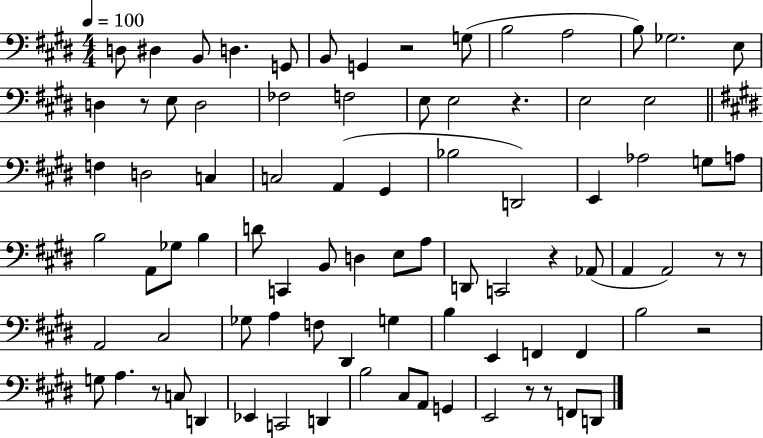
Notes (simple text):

D3/e D#3/q B2/e D3/q. G2/e B2/e G2/q R/h G3/e B3/h A3/h B3/e Gb3/h. E3/e D3/q R/e E3/e D3/h Fb3/h F3/h E3/e E3/h R/q. E3/h E3/h F3/q D3/h C3/q C3/h A2/q G#2/q Bb3/h D2/h E2/q Ab3/h G3/e A3/e B3/h A2/e Gb3/e B3/q D4/e C2/q B2/e D3/q E3/e A3/e D2/e C2/h R/q Ab2/e A2/q A2/h R/e R/e A2/h C#3/h Gb3/e A3/q F3/e D#2/q G3/q B3/q E2/q F2/q F2/q B3/h R/h G3/e A3/q. R/e C3/e D2/q Eb2/q C2/h D2/q B3/h C#3/e A2/e G2/q E2/h R/e R/e F2/e D2/e